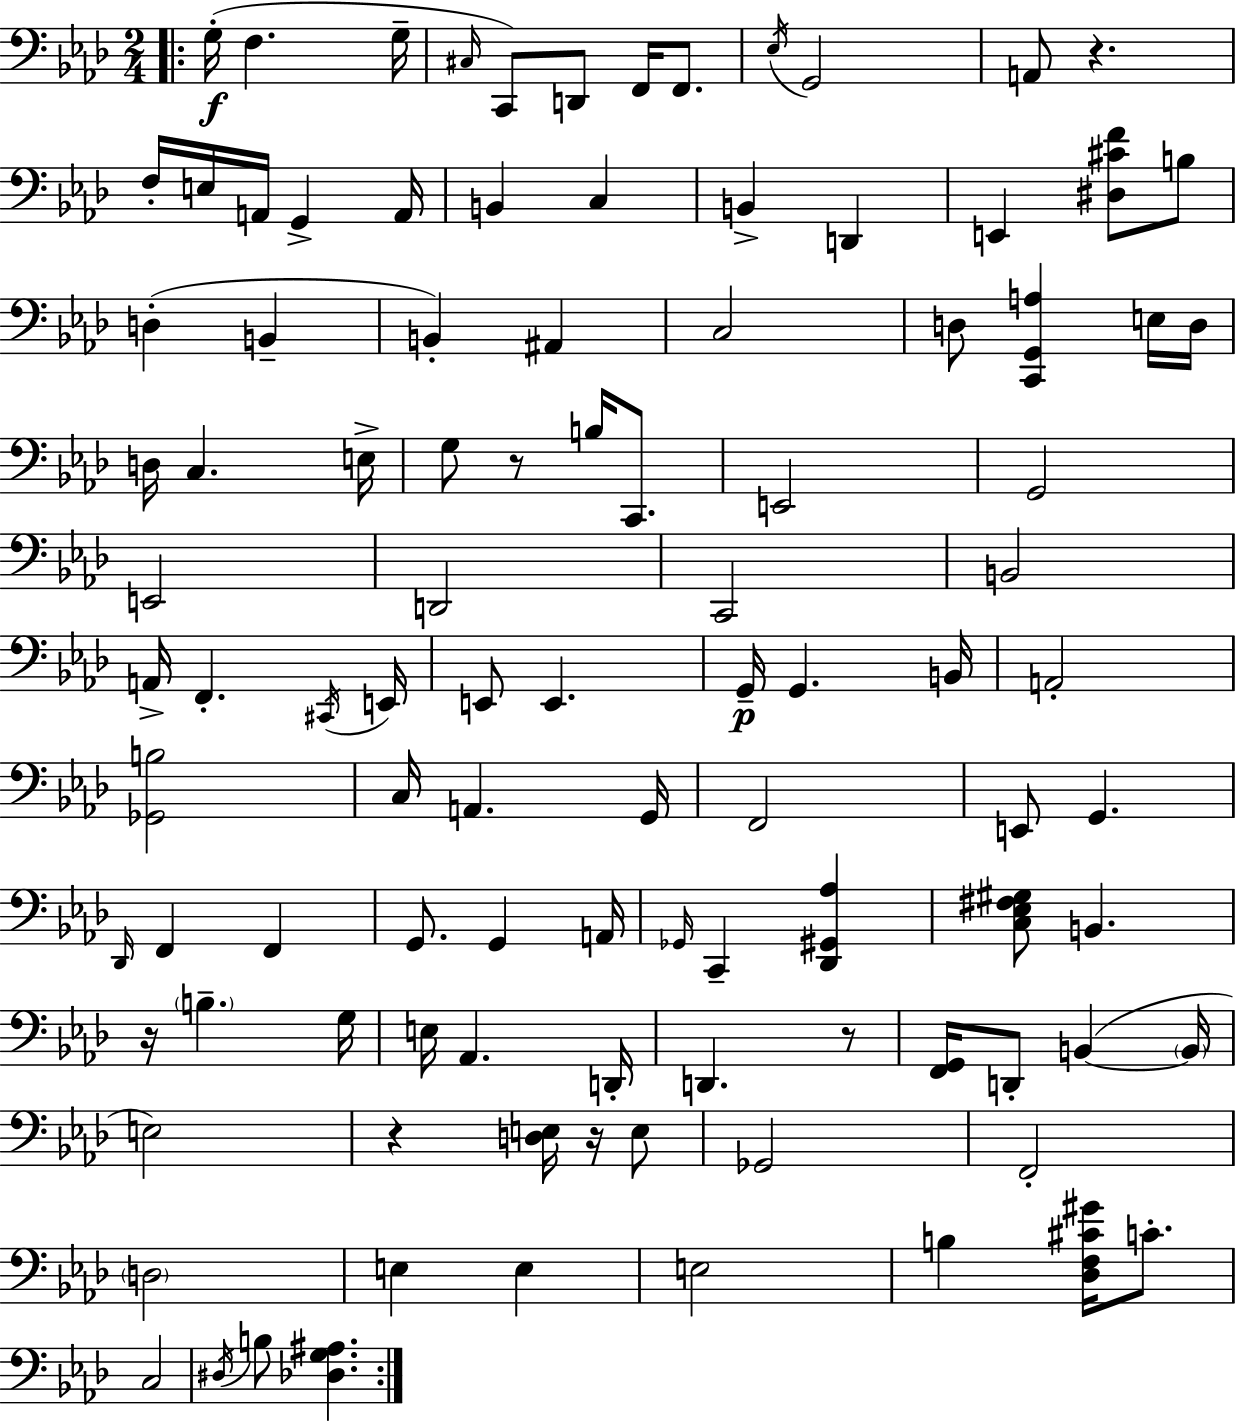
G3/s F3/q. G3/s {C#3/s} C2/e D2/e F2/s F2/e. {Eb3/s} G2/h A2/e R/q. F3/s E3/s A2/s G2/q A2/s B2/q C3/q B2/q D2/q E2/q [D#3,C#4,F4]/e B3/e D3/q B2/q B2/q A#2/q C3/h D3/e [C2,G2,A3]/q E3/s D3/s D3/s C3/q. E3/s G3/e R/e B3/s C2/e. E2/h G2/h E2/h D2/h C2/h B2/h A2/s F2/q. {C#2/s} E2/s E2/e E2/q. G2/s G2/q. B2/s A2/h [Gb2,B3]/h C3/s A2/q. G2/s F2/h E2/e G2/q. {Db2/s} F2/q F2/q G2/e. G2/q A2/s {Gb2/s} C2/q [Db2,G#2,Ab3]/q [C3,Eb3,F#3,G#3]/e B2/q. R/s B3/q. G3/s E3/s Ab2/q. D2/s D2/q. R/e [F2,G2]/s D2/e B2/q B2/s E3/h R/q [D3,E3]/s R/s E3/e Gb2/h F2/h D3/h E3/q E3/q E3/h B3/q [Db3,F3,C#4,G#4]/s C4/e. C3/h {D#3/s} B3/e [Db3,G3,A#3]/q.